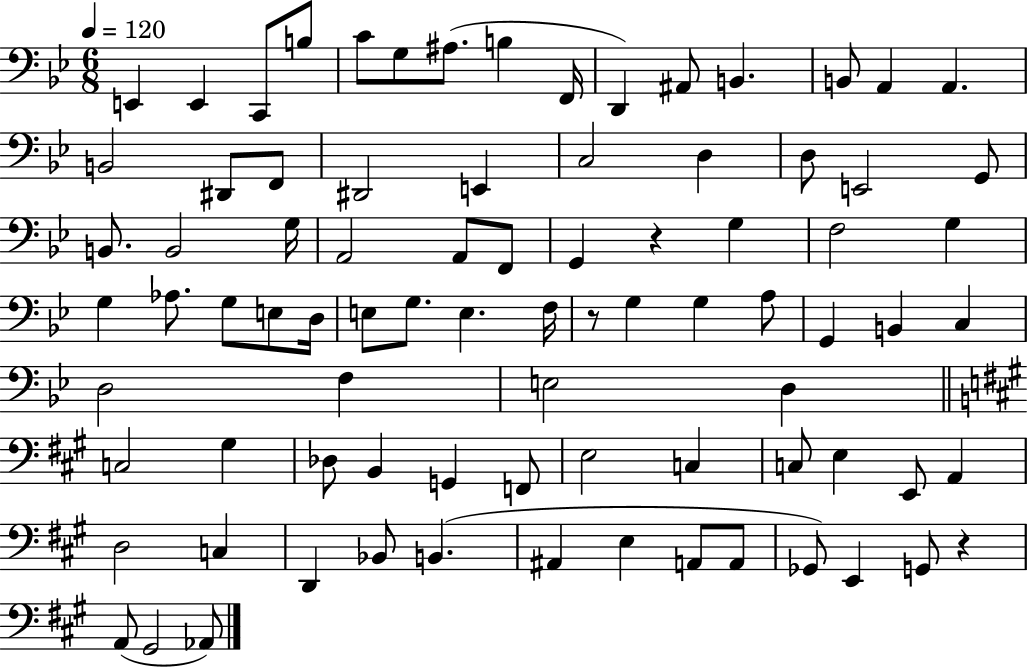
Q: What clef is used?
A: bass